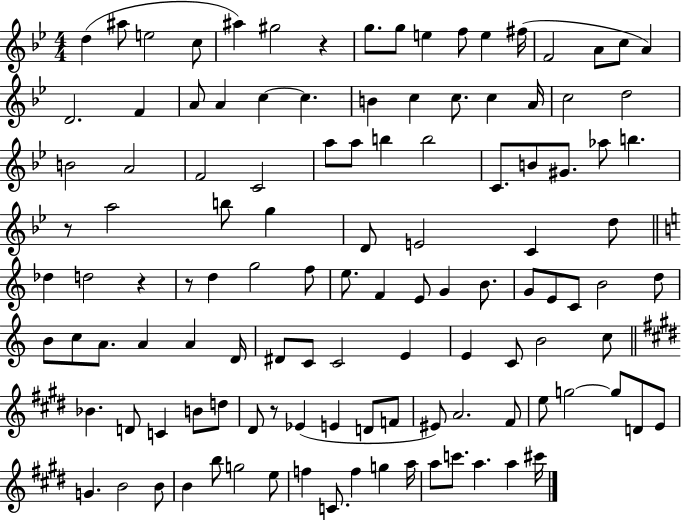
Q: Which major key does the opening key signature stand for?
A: Bb major